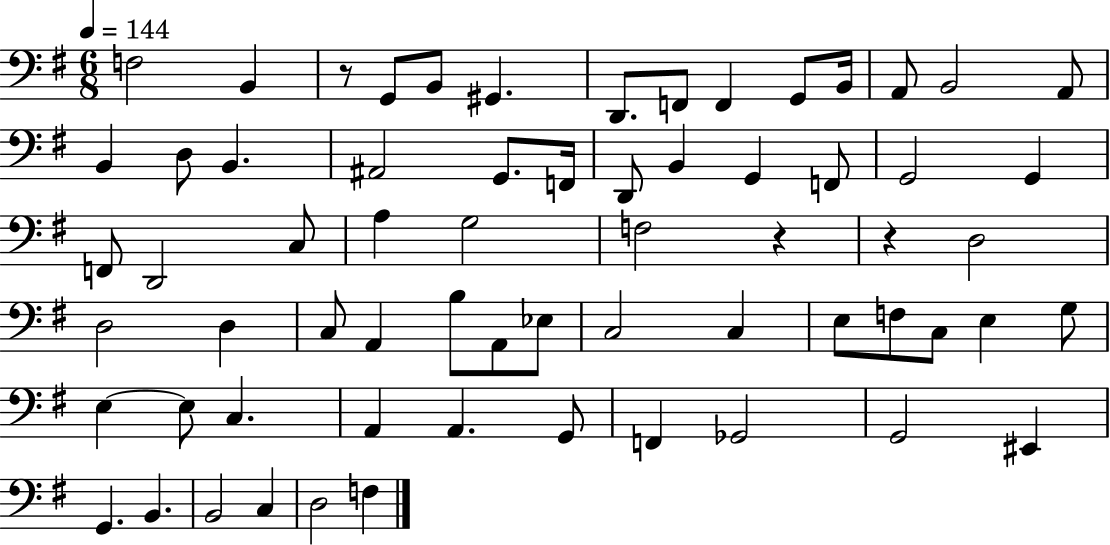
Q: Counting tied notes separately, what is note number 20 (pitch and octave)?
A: D2